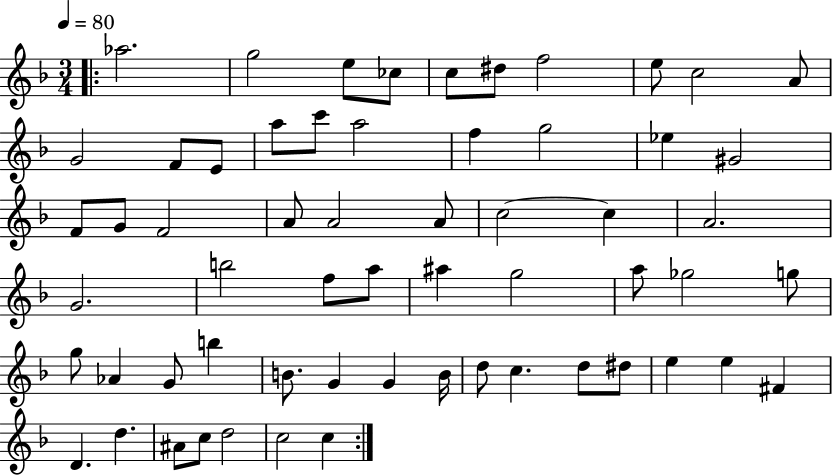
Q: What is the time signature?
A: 3/4